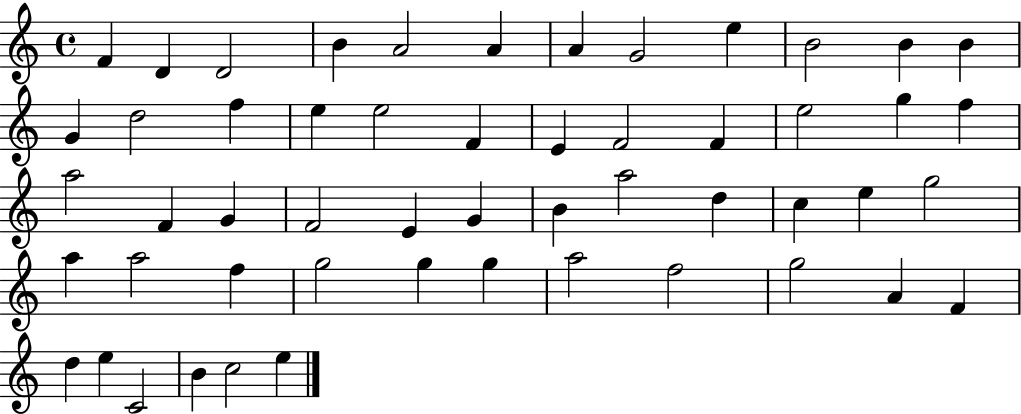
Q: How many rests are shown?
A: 0